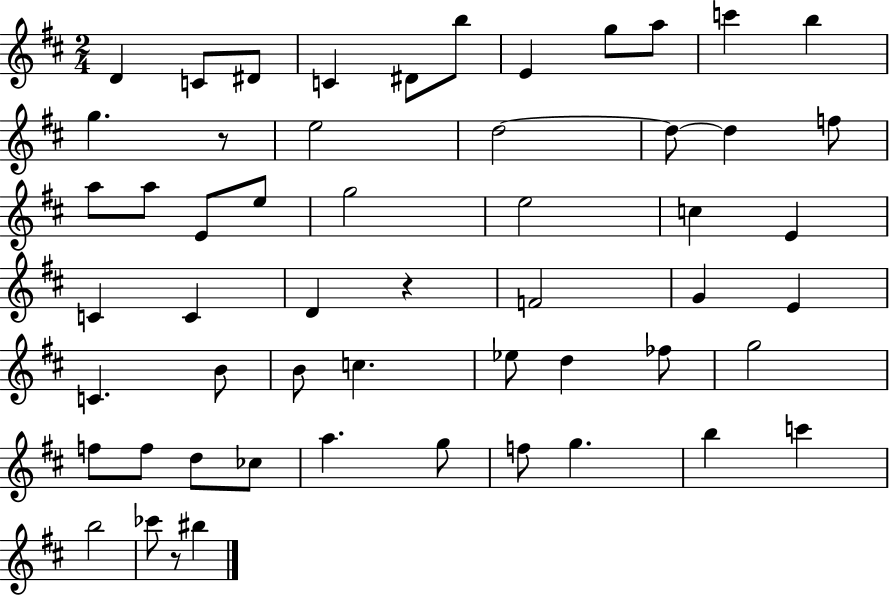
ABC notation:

X:1
T:
M:2/4
L:1/8
K:D
D2 =C ^D | =C2 ^D b | E2 g a | =c'2 b2 |
g3 z | e4 | d4- | d- d2 =f |
a a E e | g4 | e4 | =c2 E2 |
=C2 =C2 | D2 z2 | =F4 | G2 E2 |
=C3 B | B =c3 | _e d2 _f | g4 |
=f =f d _c | a3 g | =f g3 | b2 =c'2 |
b4 | _c' z ^b2 |]